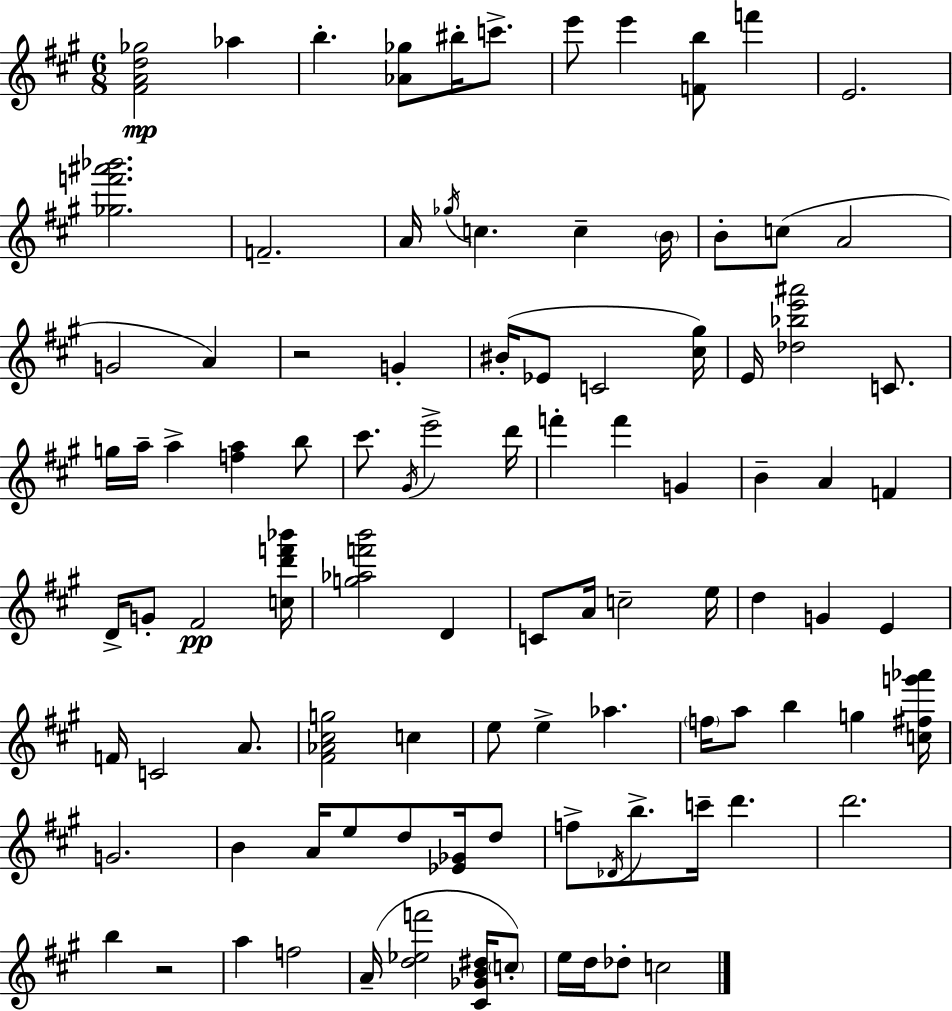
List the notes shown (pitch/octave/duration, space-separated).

[F#4,A4,D5,Gb5]/h Ab5/q B5/q. [Ab4,Gb5]/e B#5/s C6/e. E6/e E6/q [F4,B5]/e F6/q E4/h. [Gb5,F6,A#6,Bb6]/h. F4/h. A4/s {Gb5/s} C5/q. C5/q B4/s B4/e C5/e A4/h G4/h A4/q R/h G4/q B#4/s Eb4/e C4/h [C#5,G#5]/s E4/s [Db5,Bb5,E6,A#6]/h C4/e. G5/s A5/s A5/q [F5,A5]/q B5/e C#6/e. {G#4/s} E6/h D6/s F6/q F6/q G4/q B4/q A4/q F4/q D4/s G4/e F#4/h [C5,D6,F6,Bb6]/s [G5,Ab5,F6,B6]/h D4/q C4/e A4/s C5/h E5/s D5/q G4/q E4/q F4/s C4/h A4/e. [F#4,Ab4,C#5,G5]/h C5/q E5/e E5/q Ab5/q. F5/s A5/e B5/q G5/q [C5,F#5,G6,Ab6]/s G4/h. B4/q A4/s E5/e D5/e [Eb4,Gb4]/s D5/e F5/e {Db4/s} B5/e. C6/s D6/q. D6/h. B5/q R/h A5/q F5/h A4/s [D5,Eb5,F6]/h [C#4,Gb4,B4,D#5]/s C5/e E5/s D5/s Db5/e C5/h